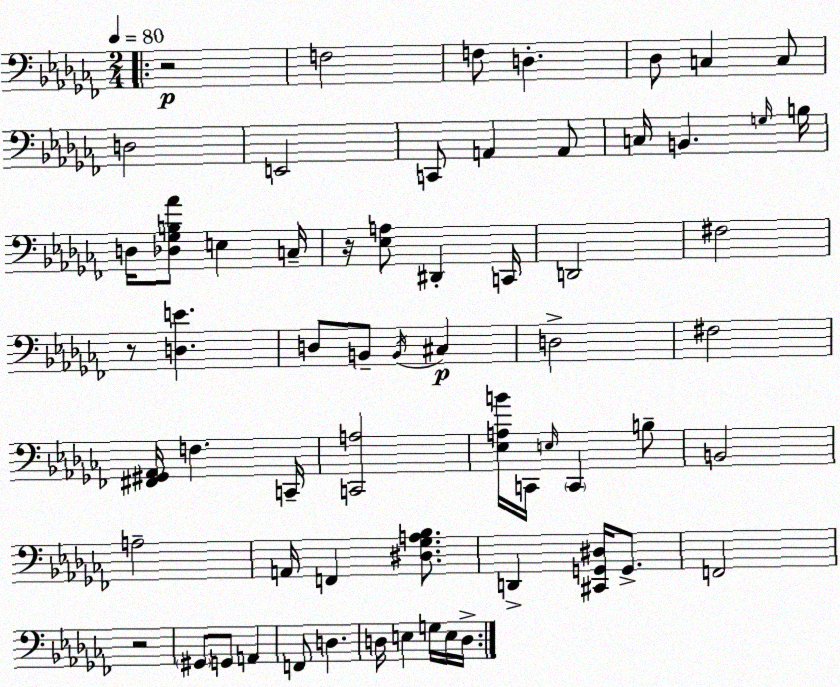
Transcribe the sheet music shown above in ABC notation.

X:1
T:
M:2/4
L:1/8
Q:1/4=80
K:Abm clef=bass
|: !p!z4 | =F,4 | =F, .=D,3 | D, =C,2 =C, |
=D,4 | =E,,4 | =C,, =A,,2 =A,, | =C,/2 =B,,3 {=G,/2} =B,/2 |
=D,/2 [_D,G,=B,A] =E,2 !tenuto!=C,/2 | z/2 [E,=A,] .^D,,2 =C,,/2 | =D,,4 | ^F,4 |
z [=D,=E]3 | =D, !tenuto!=B,, {/=B,,/2} !p!^C,2 | !accent!=D,4 | ^F,4 |
[^F,,^G,,A,,]/2 =F,3 !tenuto!=C,,/2 | [=C,,=A,]4 | [E,=A,=B]/2 =C,,/2 {=E,/2} =C,,2 !tenuto!=B, | =B,,4 |
!tenuto!=A,4 | =A,,/2 =F,,2 [^D,G,=A,B,]3/2 | !accent!=D,,2 [^C,,=G,,^D,]/2 !accent!=G,,3/2 | =F,,4 |
z4 | ^G,, =G,, =A,,2 | =F,, =D,3 | =D,/2 =E,2 =G,/2 =E,/2 !accent!=D,/2 :|